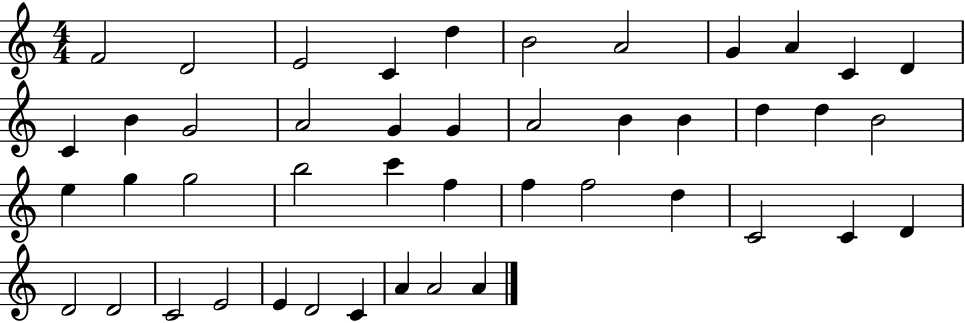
F4/h D4/h E4/h C4/q D5/q B4/h A4/h G4/q A4/q C4/q D4/q C4/q B4/q G4/h A4/h G4/q G4/q A4/h B4/q B4/q D5/q D5/q B4/h E5/q G5/q G5/h B5/h C6/q F5/q F5/q F5/h D5/q C4/h C4/q D4/q D4/h D4/h C4/h E4/h E4/q D4/h C4/q A4/q A4/h A4/q